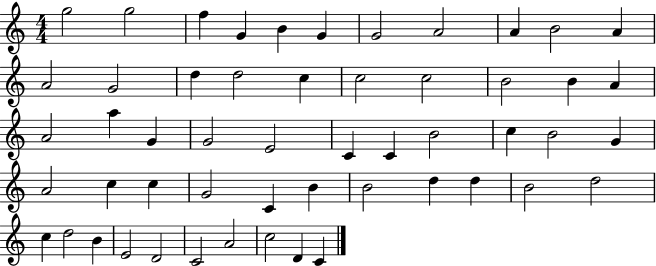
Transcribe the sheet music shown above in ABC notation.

X:1
T:
M:4/4
L:1/8
K:C
g4 g4 | f2 G2 B2 G2 | G4 A4 | A2 B4 A2 |
A4 G4 | d2 d4 c2 | c4 c4 | B4 B2 A2 |
A4 a2 G2 | G4 E4 | C2 C2 B4 | c2 B4 G2 |
A4 c2 c2 | G4 C2 B2 | B4 d2 d2 | B4 d4 |
c2 d4 B2 | E4 D4 | C4 A4 | c4 D2 C2 |]